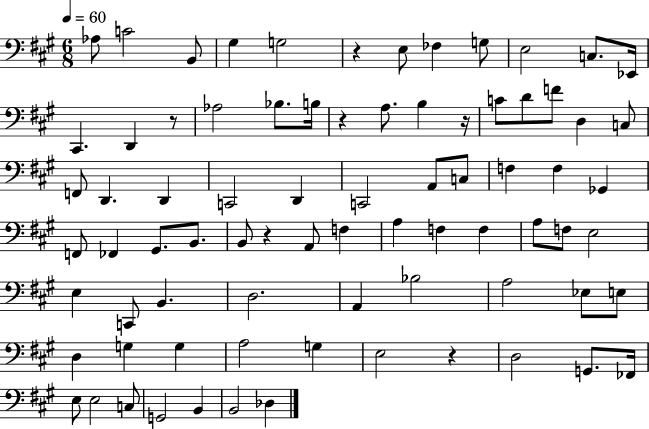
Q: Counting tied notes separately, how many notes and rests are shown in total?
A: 78